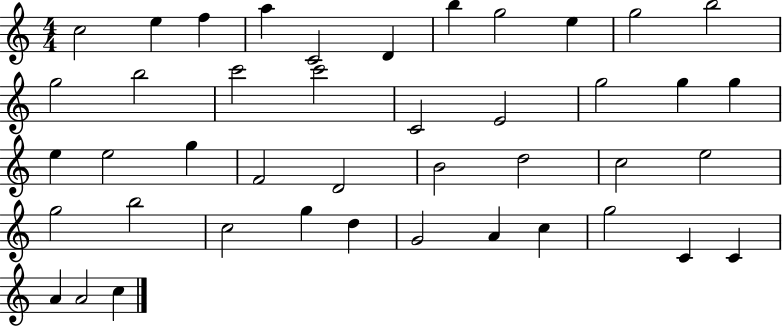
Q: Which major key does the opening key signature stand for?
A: C major